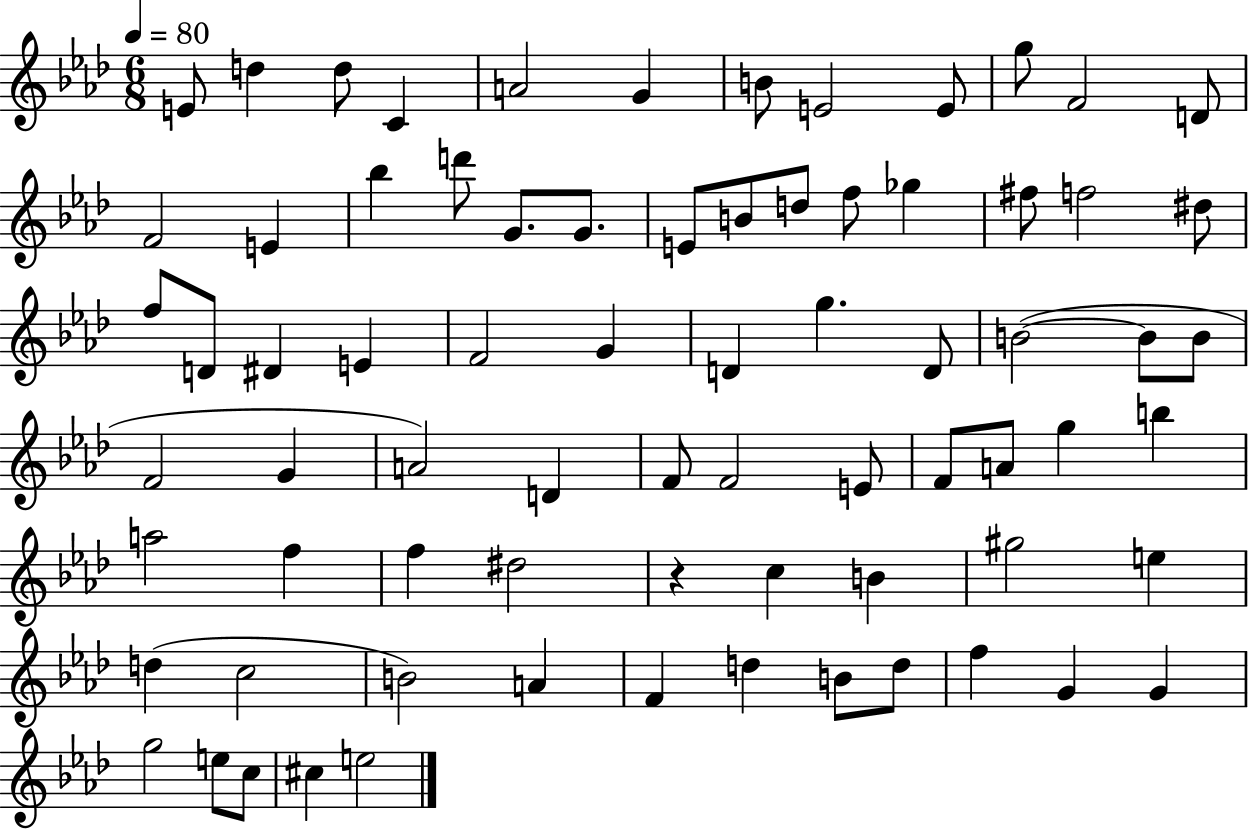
E4/e D5/q D5/e C4/q A4/h G4/q B4/e E4/h E4/e G5/e F4/h D4/e F4/h E4/q Bb5/q D6/e G4/e. G4/e. E4/e B4/e D5/e F5/e Gb5/q F#5/e F5/h D#5/e F5/e D4/e D#4/q E4/q F4/h G4/q D4/q G5/q. D4/e B4/h B4/e B4/e F4/h G4/q A4/h D4/q F4/e F4/h E4/e F4/e A4/e G5/q B5/q A5/h F5/q F5/q D#5/h R/q C5/q B4/q G#5/h E5/q D5/q C5/h B4/h A4/q F4/q D5/q B4/e D5/e F5/q G4/q G4/q G5/h E5/e C5/e C#5/q E5/h